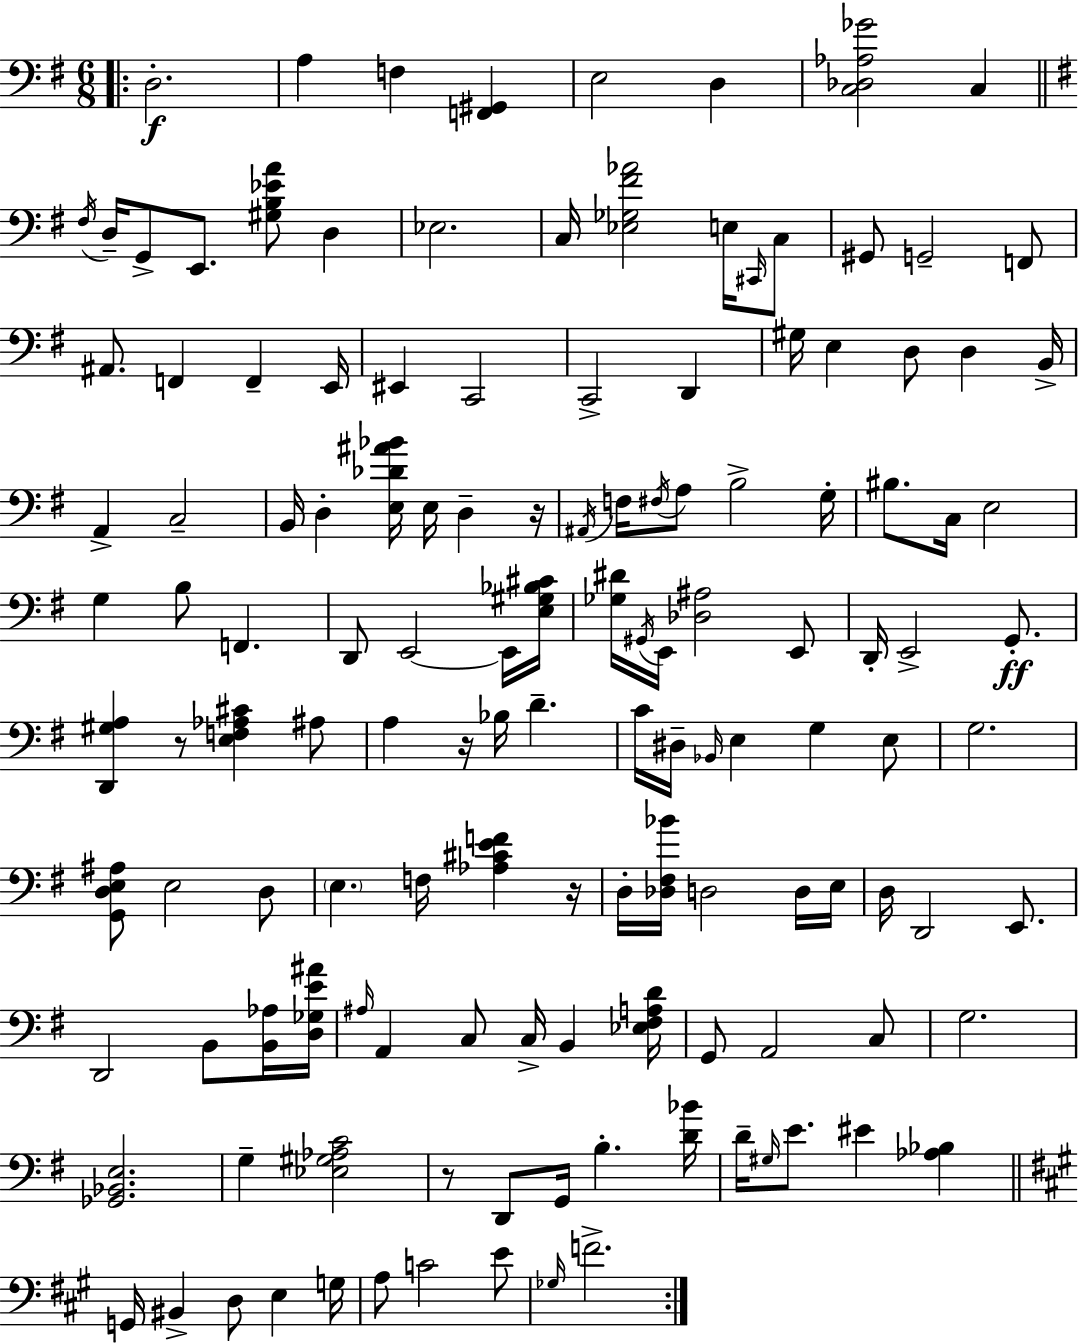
{
  \clef bass
  \numericTimeSignature
  \time 6/8
  \key e \minor
  \repeat volta 2 { \bar ".|:" d2.-.\f | a4 f4 <f, gis,>4 | e2 d4 | <c des aes ges'>2 c4 | \break \bar "||" \break \key e \minor \acciaccatura { fis16 } d16-- g,8-> e,8. <gis b ees' a'>8 d4 | ees2. | c16 <ees ges fis' aes'>2 e16 \grace { cis,16 } c8 | gis,8 g,2-- f,8 | \break ais,8. f,4 f,4-- e,16 | eis,4 c,2 | c,2-> d,4 | gis16 e4 d8 d4 b,16-> | \break a,4-> c2-- | b,16 d4-. <e des' ais' bes'>16 e16 d4-- r16 | \acciaccatura { ais,16 } f16 \acciaccatura { fis16 } a8 b2-> g16-. | bis8. c16 e2 | \break g4 b8 f,4. | d,8 e,2~ e,16 <e gis bes cis'>16 | <ges dis'>16 \acciaccatura { gis,16 } e,16 <des ais>2 e,8 | d,16-. e,2-> g,8.-.\ff | \break <d, gis a>4 r8 <e f aes cis'>4 ais8 | a4 r16 bes16 d'4.-- | c'16 dis16-- \grace { bes,16 } e4 g4 e8 | g2. | \break <g, d e ais>8 e2 d8 | \parenthesize e4. f16 <aes cis' e' f'>4 r16 | d16-. <des fis bes'>16 d2 d16 e16 | d16 d,2 e,8. | \break d,2 b,8 <b, aes>16 <d ges e' ais'>16 | \grace { ais16 } a,4 c8 c16-> b,4 <ees fis a d'>16 | g,8 a,2 c8 | g2. | \break <ges, bes, e>2. | g4-- <ees gis aes c'>2 | r8 d,8 g,16 b4.-. <d' bes'>16 | d'16-- \grace { gis16 } e'8. eis'4 <aes bes>4 | \break \bar "||" \break \key a \major g,16 bis,4-> d8 e4 g16 | a8 c'2 e'8 | \grace { ges16 } f'2.-> | }
}